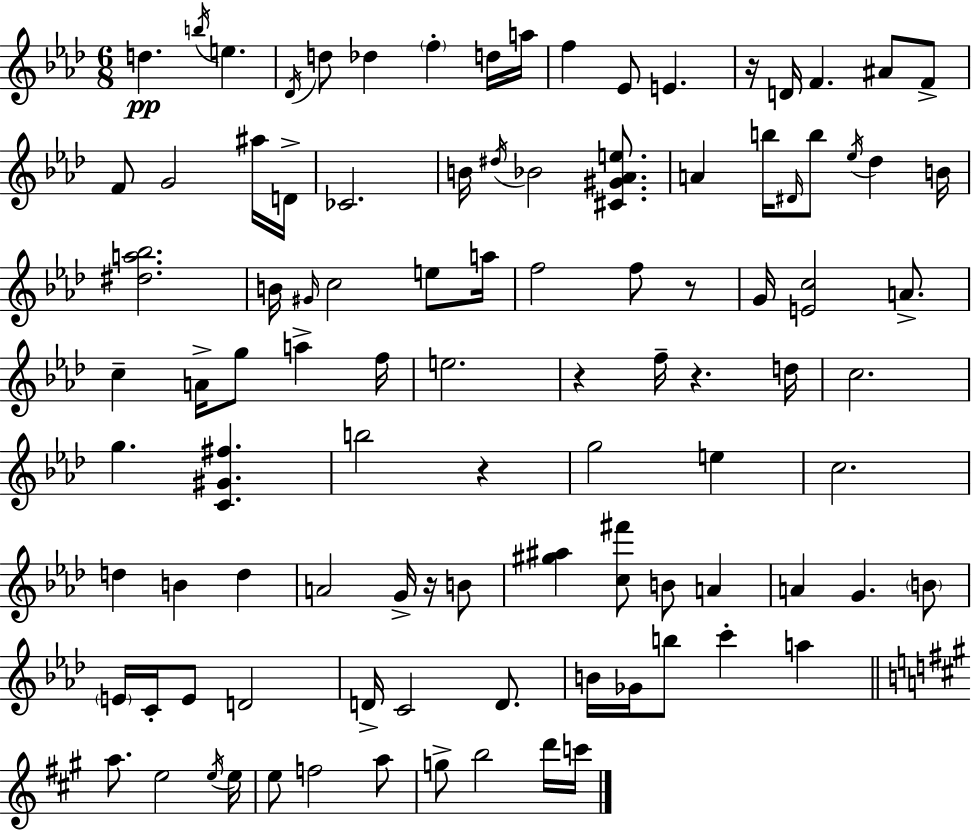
X:1
T:
M:6/8
L:1/8
K:Ab
!pp!=d3 {/=b/2} =e3 | {/D/2} =d _d2 .f2 =d/2 =a/2 | f2 E =E3 | z/2 =D/2 F3 ^A !accent!F |
F G4 ^a/2 !accent!=D/2 | _C6 | =B/2 {/^d/2} _B4 [^C^GA=e]3/2 | =A2 =b/2 {^D/2} =b {/e/2} _d2 =B/2 |
[^d=ab]6 | =B/2 {^G/2} c4 =e =a/2 | f4 f z | G/2 [=Ec]4 !accent!=A3/2 |
!tenuto!c2 !accent!=A/2 g !accent!=a2 f/2 | =e6 | z2 !tenuto!f/2 z3 =d/2 | c6 |
g3 [C^G^f]3 | =b4 z2 | g4 =e2 | c6 |
=d2 =B2 =d2 | =A4 !accent!G/2 z/2 =B | [^g^a]2 [c^f'] =B =A2 | =A2 G3 =B |
=E/2 .C/2 =E =D4 | !accent!=D/2 C4 =D3/2 | =B/2 _G/2 =b .c'2 =a2 ||
K:A
a3/2 e4 {/e/2} e/2 | e =f4 a | !accent!=g b4 d'/2 =c'/2 |]